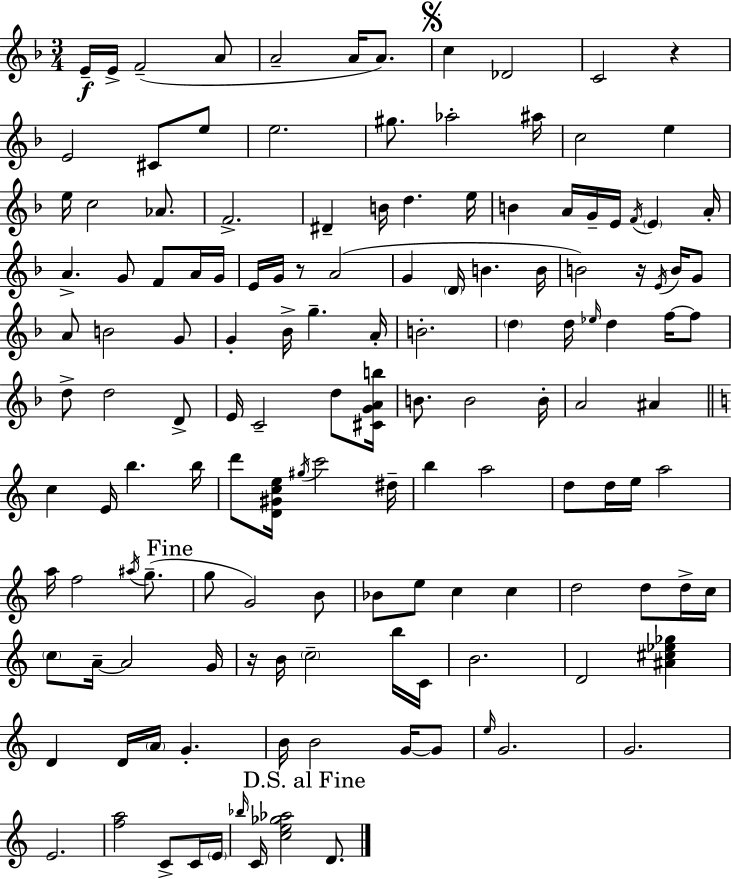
E4/s E4/s F4/h A4/e A4/h A4/s A4/e. C5/q Db4/h C4/h R/q E4/h C#4/e E5/e E5/h. G#5/e. Ab5/h A#5/s C5/h E5/q E5/s C5/h Ab4/e. F4/h. D#4/q B4/s D5/q. E5/s B4/q A4/s G4/s E4/s {F4/s} E4/q A4/s A4/q. G4/e F4/e A4/s G4/s E4/s G4/s R/e A4/h G4/q D4/s B4/q. B4/s B4/h R/s {E4/s} B4/s G4/e A4/e B4/h G4/e G4/q Bb4/s G5/q. A4/s B4/h. D5/q D5/s {Eb5/s} D5/q F5/s F5/e D5/e D5/h D4/e E4/s C4/h D5/e [C#4,G4,A4,B5]/s B4/e. B4/h B4/s A4/h A#4/q C5/q E4/s B5/q. B5/s D6/e [D4,G#4,C5,E5]/s {G#5/s} C6/h D#5/s B5/q A5/h D5/e D5/s E5/s A5/h A5/s F5/h {A#5/s} G5/e. G5/e G4/h B4/e Bb4/e E5/e C5/q C5/q D5/h D5/e D5/s C5/s C5/e A4/s A4/h G4/s R/s B4/s C5/h B5/s C4/s B4/h. D4/h [A#4,C#5,Eb5,Gb5]/q D4/q D4/s A4/s G4/q. B4/s B4/h G4/s G4/e {E5/s} G4/h. G4/h. E4/h. [F5,A5]/h C4/e C4/s E4/s {Bb5/s} C4/s [C5,E5,Gb5,Ab5]/h D4/e.